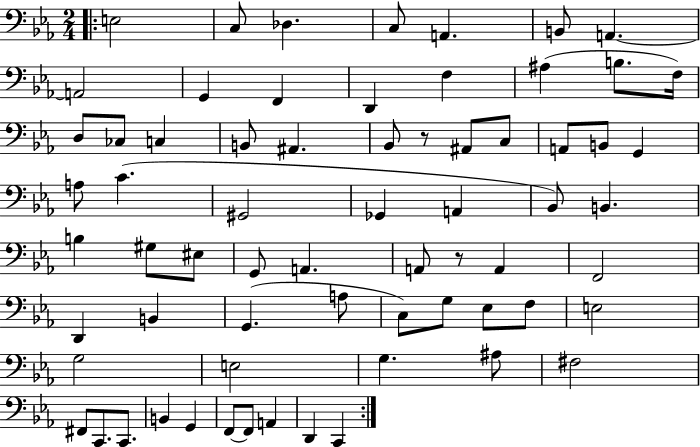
{
  \clef bass
  \numericTimeSignature
  \time 2/4
  \key ees \major
  \repeat volta 2 { \bar ".|:" e2 | c8 des4. | c8 a,4. | b,8 a,4.~ | \break a,2 | g,4 f,4 | d,4 f4 | ais4( b8. f16) | \break d8 ces8 c4 | b,8 ais,4. | bes,8 r8 ais,8 c8 | a,8 b,8 g,4 | \break a8 c'4.( | gis,2 | ges,4 a,4 | bes,8) b,4. | \break b4 gis8 eis8 | g,8 a,4. | a,8 r8 a,4 | f,2 | \break d,4 b,4 | g,4.( a8 | c8) g8 ees8 f8 | e2 | \break g2 | e2 | g4. ais8 | fis2 | \break fis,8 c,8. c,8. | b,4 g,4 | f,8~ f,8 a,4 | d,4 c,4 | \break }
}